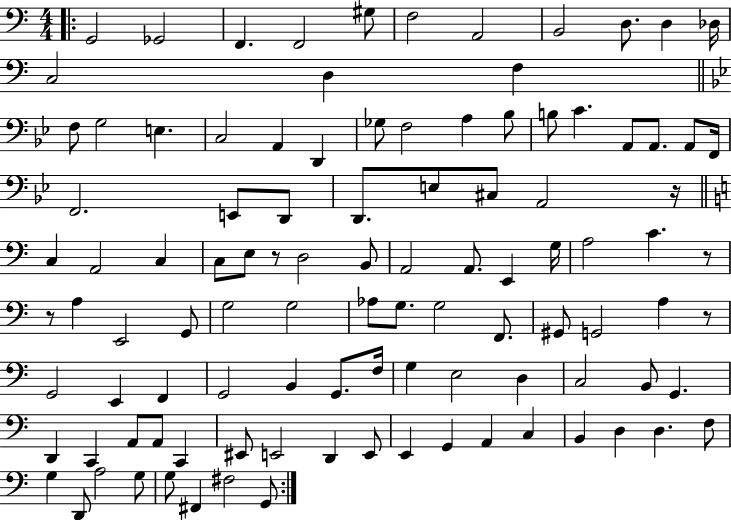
{
  \clef bass
  \numericTimeSignature
  \time 4/4
  \key c \major
  \repeat volta 2 { \bar ".|:" g,2 ges,2 | f,4. f,2 gis8 | f2 a,2 | b,2 d8. d4 des16 | \break c2 d4 f4 | \bar "||" \break \key bes \major f8 g2 e4. | c2 a,4 d,4 | ges8 f2 a4 bes8 | b8 c'4. a,8 a,8. a,8 f,16 | \break f,2. e,8 d,8 | d,8. e8 cis8 a,2 r16 | \bar "||" \break \key c \major c4 a,2 c4 | c8 e8 r8 d2 b,8 | a,2 a,8. e,4 g16 | a2 c'4. r8 | \break r8 a4 e,2 g,8 | g2 g2 | aes8 g8. g2 f,8. | gis,8 g,2 a4 r8 | \break g,2 e,4 f,4 | g,2 b,4 g,8. f16 | g4 e2 d4 | c2 b,8 g,4. | \break d,4 c,4 a,8 a,8 c,4 | eis,8 e,2 d,4 e,8 | e,4 g,4 a,4 c4 | b,4 d4 d4. f8 | \break g4 d,8 a2 g8 | g8 fis,4 fis2 g,8 | }
}